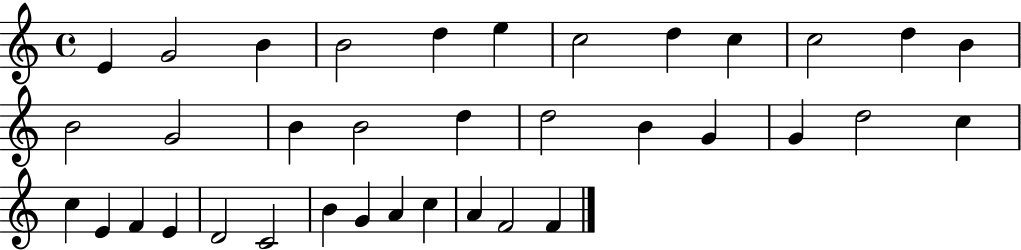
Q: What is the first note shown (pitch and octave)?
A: E4